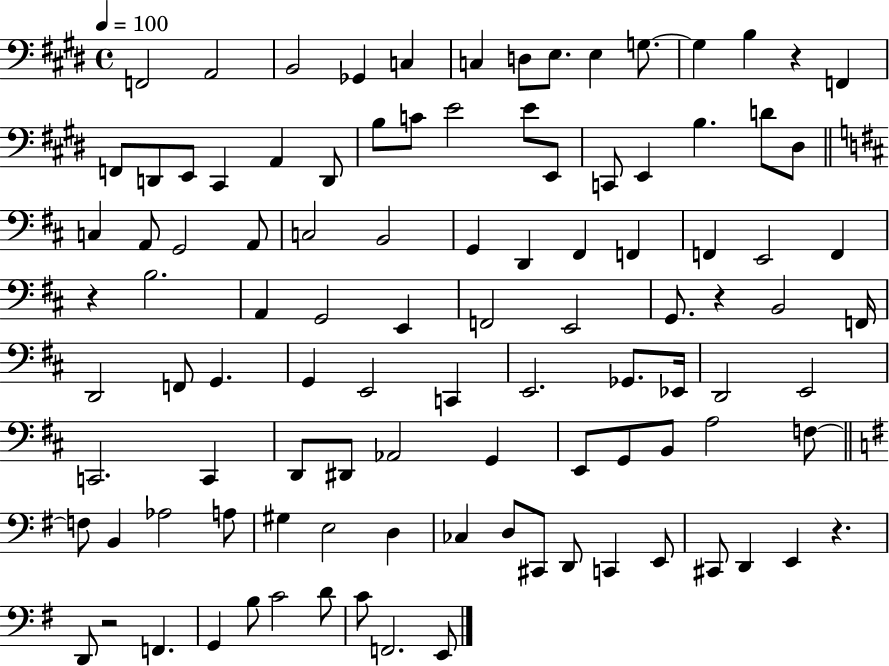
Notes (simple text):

F2/h A2/h B2/h Gb2/q C3/q C3/q D3/e E3/e. E3/q G3/e. G3/q B3/q R/q F2/q F2/e D2/e E2/e C#2/q A2/q D2/e B3/e C4/e E4/h E4/e E2/e C2/e E2/q B3/q. D4/e D#3/e C3/q A2/e G2/h A2/e C3/h B2/h G2/q D2/q F#2/q F2/q F2/q E2/h F2/q R/q B3/h. A2/q G2/h E2/q F2/h E2/h G2/e. R/q B2/h F2/s D2/h F2/e G2/q. G2/q E2/h C2/q E2/h. Gb2/e. Eb2/s D2/h E2/h C2/h. C2/q D2/e D#2/e Ab2/h G2/q E2/e G2/e B2/e A3/h F3/e F3/e B2/q Ab3/h A3/e G#3/q E3/h D3/q Cb3/q D3/e C#2/e D2/e C2/q E2/e C#2/e D2/q E2/q R/q. D2/e R/h F2/q. G2/q B3/e C4/h D4/e C4/e F2/h. E2/e